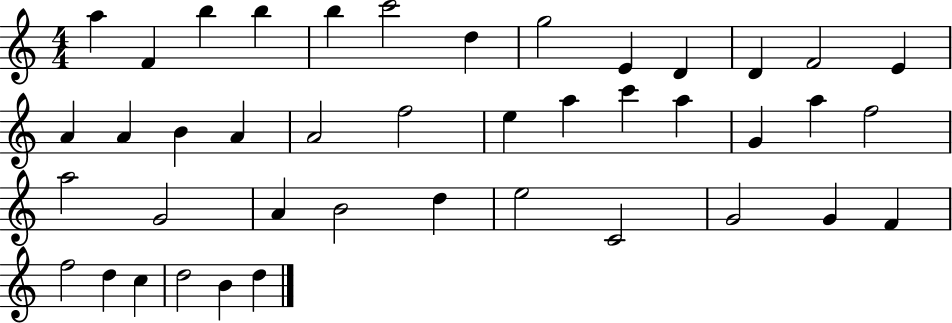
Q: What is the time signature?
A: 4/4